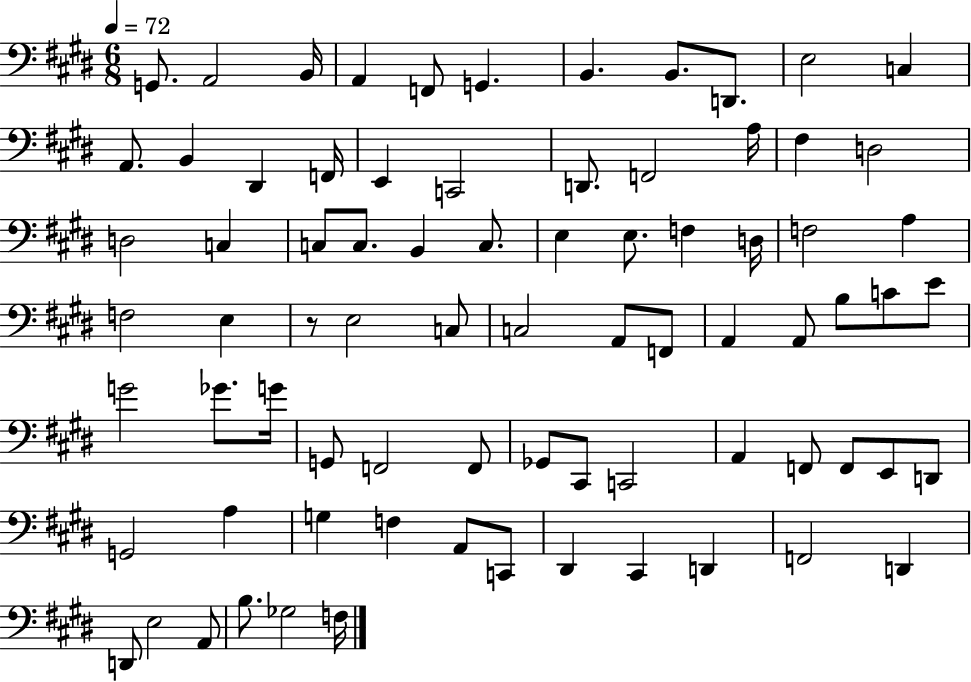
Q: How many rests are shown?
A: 1